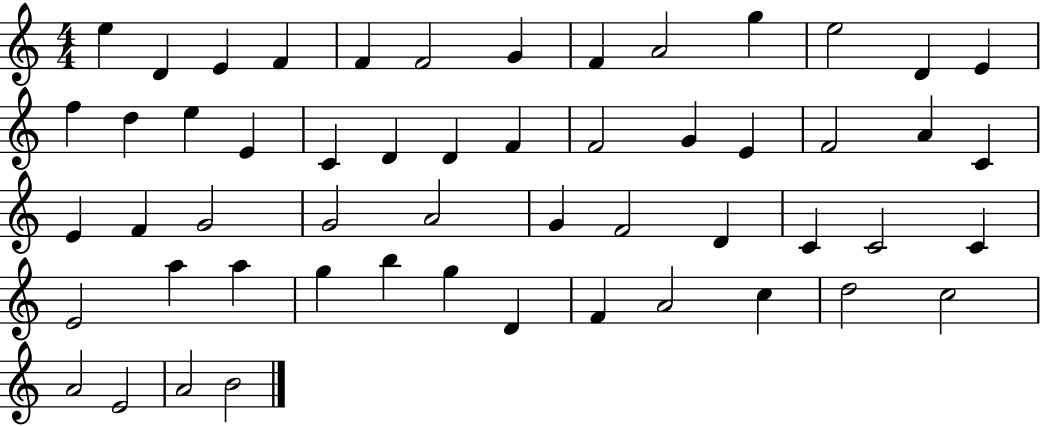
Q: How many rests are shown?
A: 0